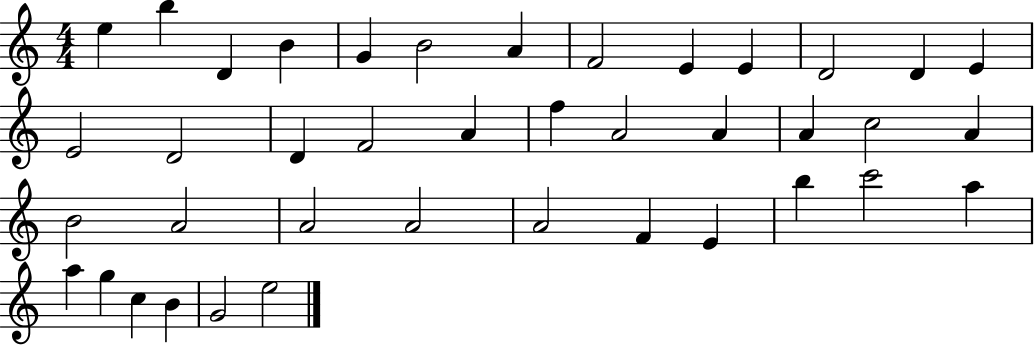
E5/q B5/q D4/q B4/q G4/q B4/h A4/q F4/h E4/q E4/q D4/h D4/q E4/q E4/h D4/h D4/q F4/h A4/q F5/q A4/h A4/q A4/q C5/h A4/q B4/h A4/h A4/h A4/h A4/h F4/q E4/q B5/q C6/h A5/q A5/q G5/q C5/q B4/q G4/h E5/h